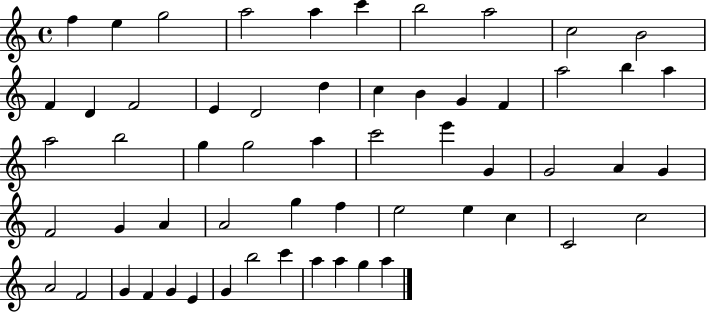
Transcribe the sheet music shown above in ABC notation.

X:1
T:
M:C
L:1/8
K:C
f2 e2 g4 | a4 a2 c'2 | b4 a4 | c4 B4 |
F2 D2 F4 | E2 D4 d2 | c2 B2 G2 F2 | a4 b2 a2 |
a4 b4 | g2 g4 a2 | c'4 e'2 G2 | G4 A2 G2 |
F4 G2 A2 | A4 g2 f2 | e4 e2 c2 | C4 c4 |
A4 F4 | G2 F2 G2 E2 | G2 b4 c'2 | a2 a2 g2 a2 |]